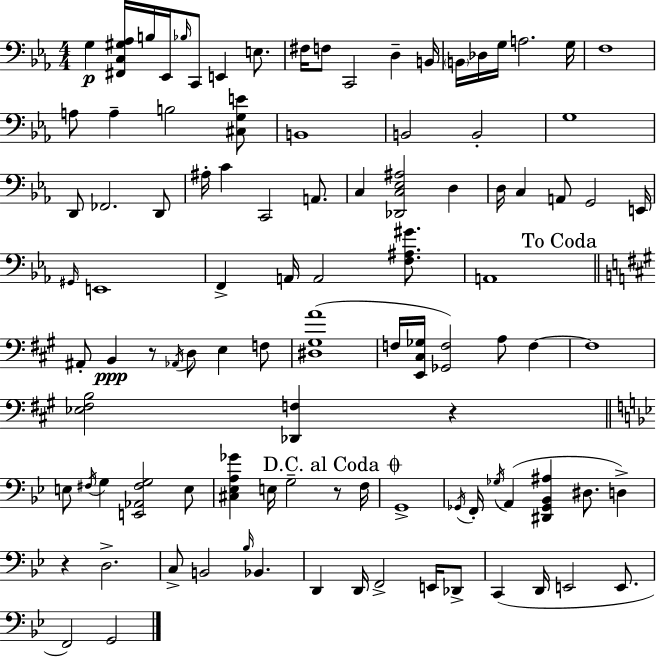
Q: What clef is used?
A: bass